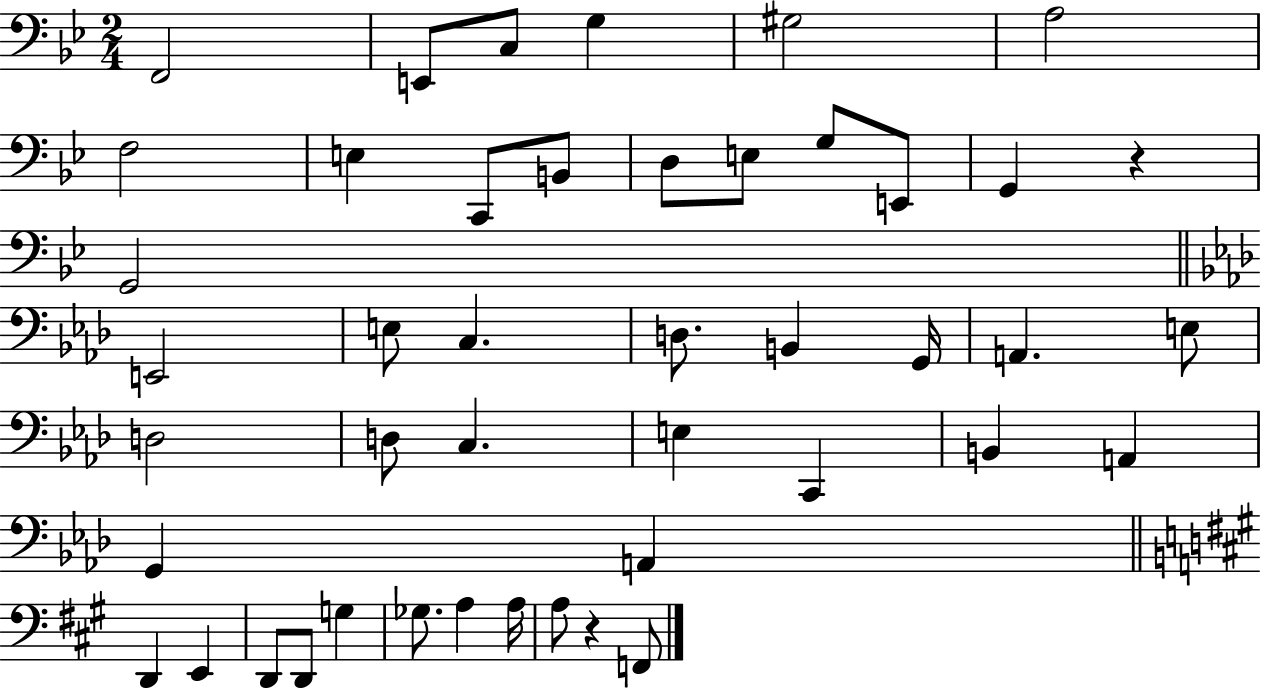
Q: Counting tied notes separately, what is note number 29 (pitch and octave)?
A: C2